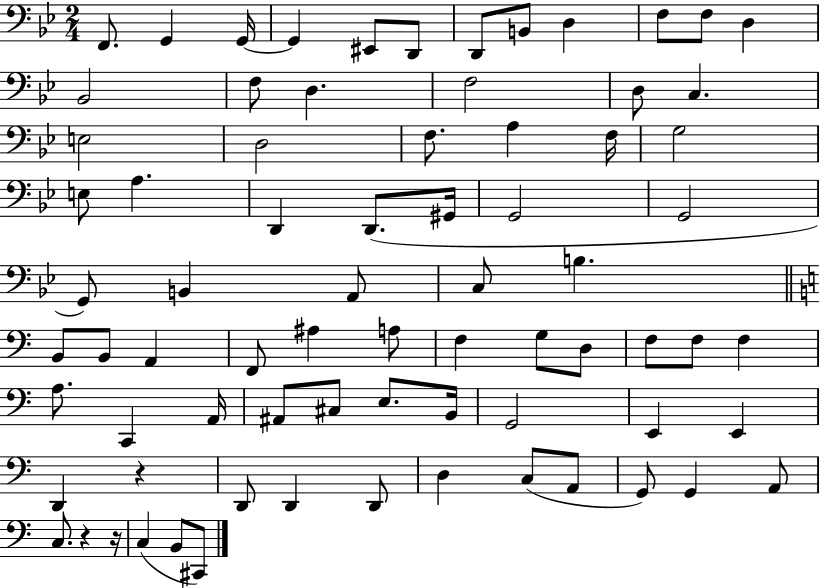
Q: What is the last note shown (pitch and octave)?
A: C#2